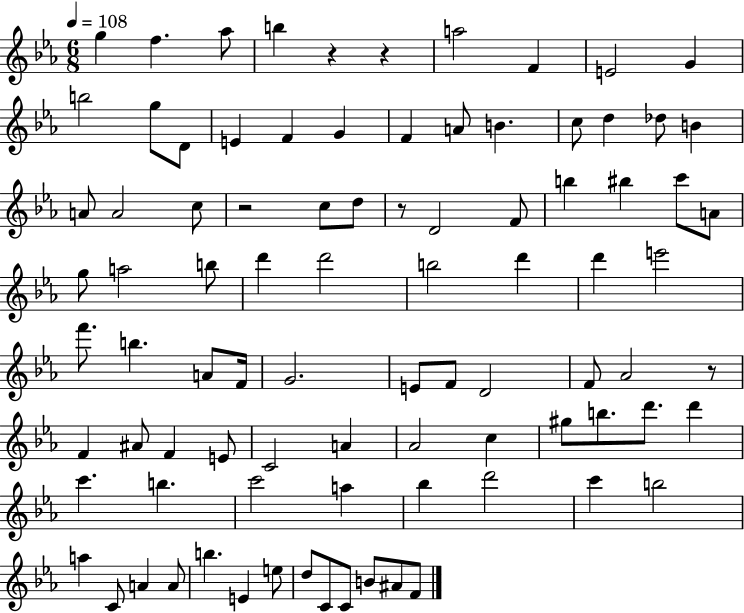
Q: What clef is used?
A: treble